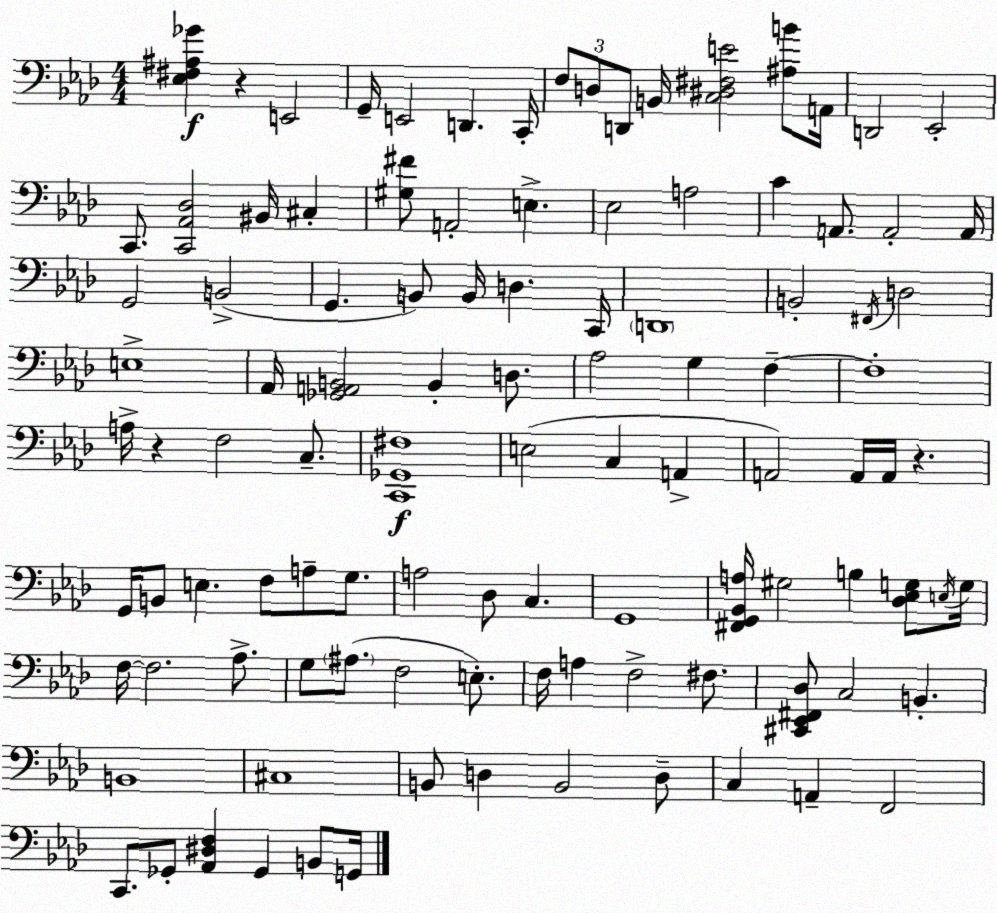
X:1
T:
M:4/4
L:1/8
K:Ab clef=bass
!f![E,^F,^A,_G]2 z2 =E,,4 | !tenuto!G,,/2 =E,,4 =D,,3 .C,,/2 | (3F, =D, =D,, =B,,/2 [C,^D,^F,=E]4 [^A,=B] =A,,/2 | =D,,4 .E,,4 |
C,,3/2 [C,,A,,D,]4 ^B,,/2 .^C,2 | [^G,^F] .=A,,4 !accent!=E,3 | E,4 =A,4 | C2 =A,,3/2 .=A,,4 =A,,/2 |
G,,4 (!accent!=B,,4 | G,,3 =B,,) =B,,/2 =D,3 C,,/2 | =D,,8 | .=B,,4 {/^F,,/2} =D,4 |
!accent!=E,8 | A,,/2 [_G,,=A,,=B,,]4 .=B,,2 =D,3/2 | A,4 G,2 !tenuto!F,2- | .F,8 |
!accent!=A,/2 z2 F,4 !tenuto!C,3/2 | !f![C,,_G,,^F,]8 | (=E,4 C,2 !accent!=A,,2 | =A,,4) =A,,/2 =A,,/2 z3 |
G,,/2 =B,, =E,3 F, !tenuto!=A, G,3/2 | =A,4 D, C,3 | G,,8 | [^F,,G,,B,,=A,]/2 ^G,4 =B,2 [D,E,=G,] {/=E,/2} =G,/2 |
F,/2- F,6 !accent!A,3/2 | G, (^A,3/2 F,4 .=E,3/2) | F,/2 =A,2 !accent!F,4 ^F,3/2 | [^C,,E,,^F,,D,] =C,4 .=B,,3 |
=B,,8 | ^C,8 | =B,, =D,2 =B,,4 !tenuto!=D, | C,2 !tenuto!=A,,2 F,,4 |
C,,3/2 ._G,, [A,,^D,F,]2 _G,,2 =B,, =G,,/2 |]